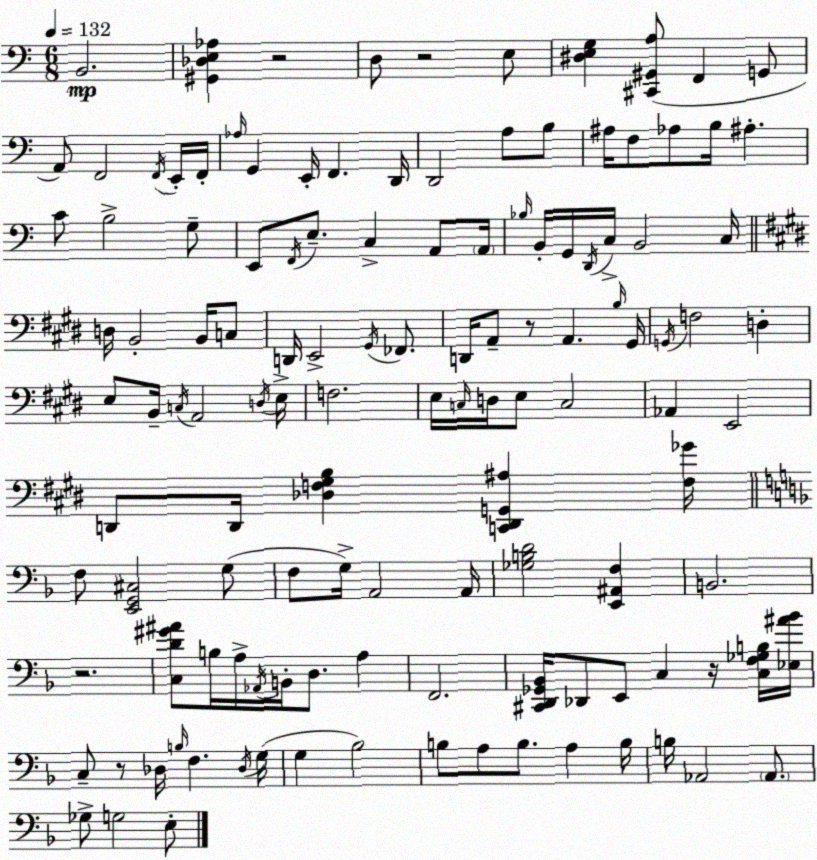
X:1
T:
M:6/8
L:1/8
Q:1/4=132
K:Am clef=bass
!mp!B,,6 | [^G,,_D,E,_A,]2 z4 | D, z4 E, | [^D,E,G,]2 ([^C,,^G,,A,] F,,2 =G,, |
A,,) F,,4 {/F,,/2} .E,,/2 .F,,/2 | {_A,/2} G,,2 .E,,/2 F,,3 D,,/2 | D,,4 A, B, | ^A,/2 F, _A, B,/2 .^A,3 |
C !accent!B,4 !tenuto!G, | E,, {/F,,/2} !tenuto!E,3/2 !accent!C,2 A,, A,,/2 | {_B,/2} .=B,,/2 G,,/2 {/D,,/2} !accent!C,/2 =B,,4 C,/2 ||
K:E clef=bass
=D,/2 .B,,4 B,,/2 =C, | =D,,/2 !accent!E,,4 {/G,,/2} _F,,3/2 | =D,,/2 !tenuto!A,, z A,,3 {B,/2} G,,/2 | {/=G,,/2} =F,4 .=D,2 |
E, !tenuto!B,,/2 {/=C,/2} A,,4 {/=D,/2} !accent!E,/2 | =F,6 | E,/2 {=C,/2} =D,/2 E, =C,4 | _A,,2 E,,4 |
=D,, =D,,/2 [_D,=F,G,B,]2 [=C,,=D,,=G,,^A,]2 [=F,_G]/2 ||
K:F clef=bass
F, [E,,G,,^C,]4 (G, | F, !accent!G,/2) A,,4 A,,/2 | [_G,=B,D]4 [E,,^A,,F,]2 | =B,,6 |
z6 | [C,D^G^A] =B,/2 !accent!=A,/2 {/_A,,/2} .=B,,/2 D,3/2 =A,2 | F,,6 | [^C,,D,,_G,,B,,]/2 _D,, E,, =C,2 z/2 [=C,F,_G,=B,]/2 [_E,^A_B]/2 |
!tenuto!C, z _D,/2 {=B,/2} F,3 {/_D,/2} (G,/2 | G,2 B,4) | =B, A, =B,3/2 A,2 =B,/2 | =B,/2 _A,,4 _A,,3/2 |
!accent!_G, =G,4 .E, |]